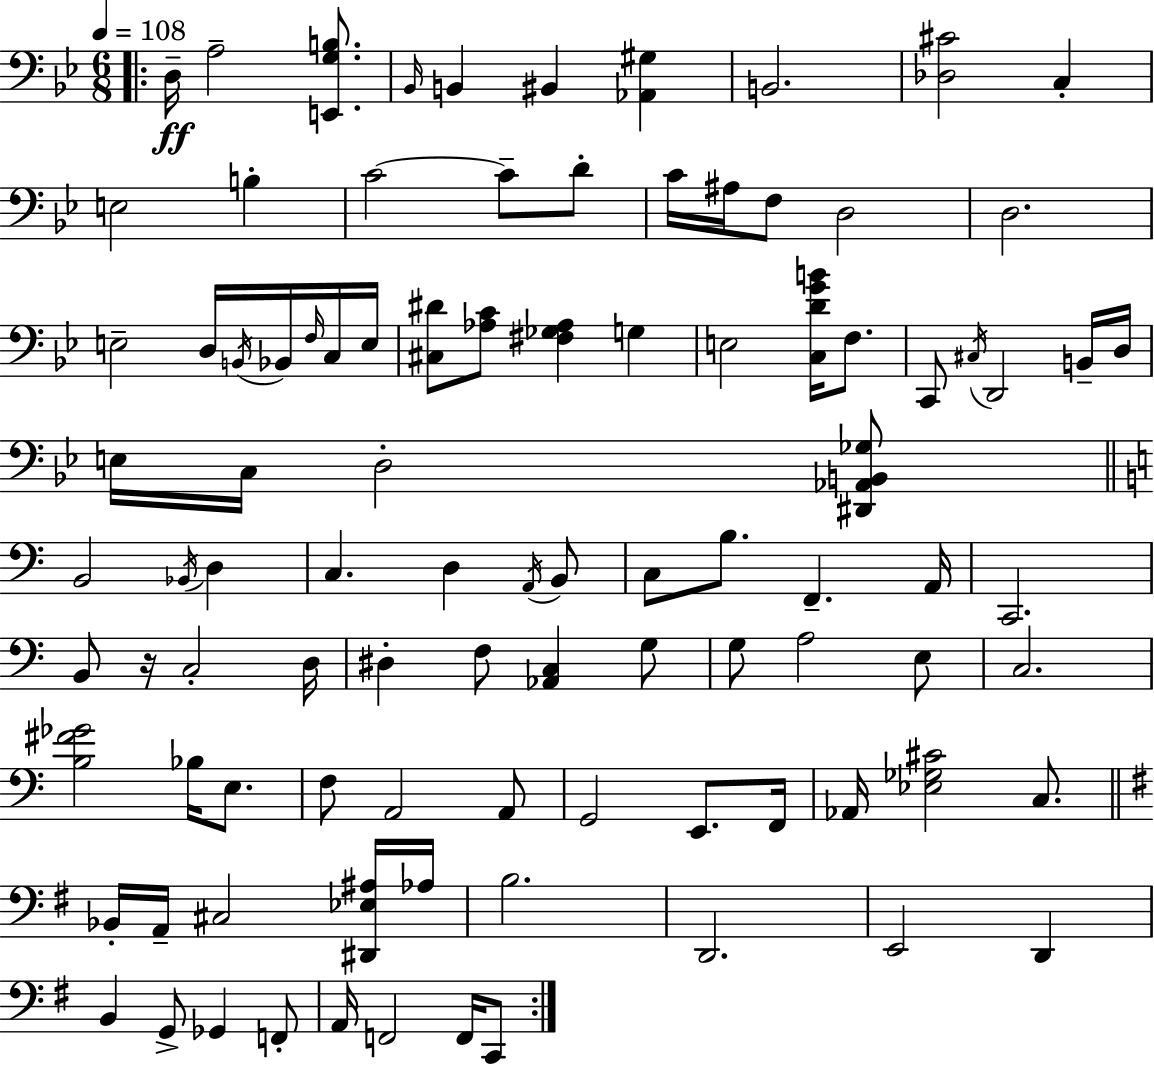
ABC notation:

X:1
T:
M:6/8
L:1/8
Q:1/4=108
K:Gm clef=bass
|: !ff!!tenuto!D,/2 !tenuto!A,4 [=E,,G,=B,]3/2 | {B,,/2} =B,,2 ^B,,2 [_A,,^G,]2 | =B,,6 | [_D,^C]4 .=C,2 |
=E,4 .=B,2 | C4- !tenuto!C .D | C/2 ^A,/2 F, D,4 | D,6 |
!tenuto!=E,4 D,/2 {/=B,,/2} _B,,/2 {F,/2} C,/2 =E,/2 | [^C,^D] [_A,=C] [^F,_G,_A,]2 =G,2 | =E,4 [C,DG=B]/2 F,3/2 | C,, {/^C,/2} D,,4 !tenuto!=B,,/2 D,/2 |
=E,/2 C,/2 .D,4 [^D,,_A,,=B,,_G,] ||
K:Am clef=bass
B,,4 {/_B,,/2} D,2 | C,3 D,2 {/A,,/2} B,, | C, B,3/2 !tenuto!F,,3 A,,/2 | C,,6 |
B,, z/2 .C,4 D,/2 | .^D,2 F, [_A,,C,]2 G, | G, A,4 E, | C,6 |
[B,^F_G]4 _B,/2 E,3/2 | F, A,,4 A,, | G,,4 E,,3/2 F,,/2 | _A,,/2 [_E,_G,^C]4 =C,3/2 ||
K:Em clef=bass
._B,,/2 !tenuto!A,,/2 ^C,4 [^D,,_E,^A,]/2 _A,/2 | B,6 | D,,6 | E,,4 D,,2 |
B,,2 !accent!G,, _G,,2 .=F,, | A,,/2 =F,,4 =F,,/2 C,, :|